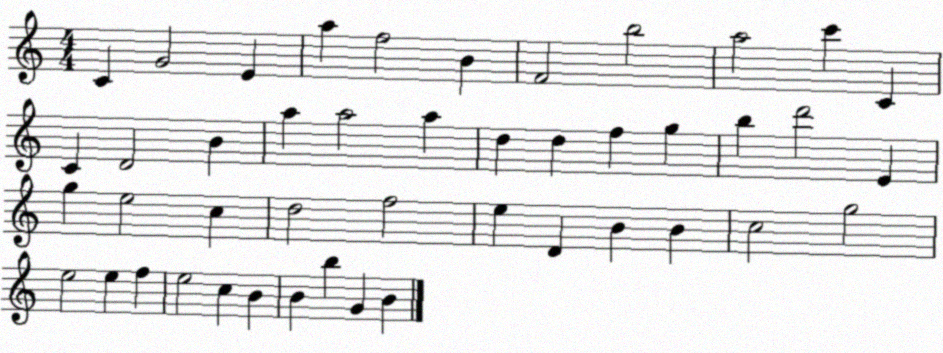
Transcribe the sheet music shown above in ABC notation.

X:1
T:
M:4/4
L:1/8
K:C
C2 G4 E2 | a2 f4 B2 | F4 b4 | a4 c'2 C2 |
C2 D4 B2 | a2 a4 a2 | d2 d2 f2 g2 | b2 d'4 E2 |
g2 e4 c2 | d4 f4 | e2 D2 B2 B2 | c4 g4 |
e4 e2 f2 | e4 c2 B2 | B2 b2 G2 B2 |]